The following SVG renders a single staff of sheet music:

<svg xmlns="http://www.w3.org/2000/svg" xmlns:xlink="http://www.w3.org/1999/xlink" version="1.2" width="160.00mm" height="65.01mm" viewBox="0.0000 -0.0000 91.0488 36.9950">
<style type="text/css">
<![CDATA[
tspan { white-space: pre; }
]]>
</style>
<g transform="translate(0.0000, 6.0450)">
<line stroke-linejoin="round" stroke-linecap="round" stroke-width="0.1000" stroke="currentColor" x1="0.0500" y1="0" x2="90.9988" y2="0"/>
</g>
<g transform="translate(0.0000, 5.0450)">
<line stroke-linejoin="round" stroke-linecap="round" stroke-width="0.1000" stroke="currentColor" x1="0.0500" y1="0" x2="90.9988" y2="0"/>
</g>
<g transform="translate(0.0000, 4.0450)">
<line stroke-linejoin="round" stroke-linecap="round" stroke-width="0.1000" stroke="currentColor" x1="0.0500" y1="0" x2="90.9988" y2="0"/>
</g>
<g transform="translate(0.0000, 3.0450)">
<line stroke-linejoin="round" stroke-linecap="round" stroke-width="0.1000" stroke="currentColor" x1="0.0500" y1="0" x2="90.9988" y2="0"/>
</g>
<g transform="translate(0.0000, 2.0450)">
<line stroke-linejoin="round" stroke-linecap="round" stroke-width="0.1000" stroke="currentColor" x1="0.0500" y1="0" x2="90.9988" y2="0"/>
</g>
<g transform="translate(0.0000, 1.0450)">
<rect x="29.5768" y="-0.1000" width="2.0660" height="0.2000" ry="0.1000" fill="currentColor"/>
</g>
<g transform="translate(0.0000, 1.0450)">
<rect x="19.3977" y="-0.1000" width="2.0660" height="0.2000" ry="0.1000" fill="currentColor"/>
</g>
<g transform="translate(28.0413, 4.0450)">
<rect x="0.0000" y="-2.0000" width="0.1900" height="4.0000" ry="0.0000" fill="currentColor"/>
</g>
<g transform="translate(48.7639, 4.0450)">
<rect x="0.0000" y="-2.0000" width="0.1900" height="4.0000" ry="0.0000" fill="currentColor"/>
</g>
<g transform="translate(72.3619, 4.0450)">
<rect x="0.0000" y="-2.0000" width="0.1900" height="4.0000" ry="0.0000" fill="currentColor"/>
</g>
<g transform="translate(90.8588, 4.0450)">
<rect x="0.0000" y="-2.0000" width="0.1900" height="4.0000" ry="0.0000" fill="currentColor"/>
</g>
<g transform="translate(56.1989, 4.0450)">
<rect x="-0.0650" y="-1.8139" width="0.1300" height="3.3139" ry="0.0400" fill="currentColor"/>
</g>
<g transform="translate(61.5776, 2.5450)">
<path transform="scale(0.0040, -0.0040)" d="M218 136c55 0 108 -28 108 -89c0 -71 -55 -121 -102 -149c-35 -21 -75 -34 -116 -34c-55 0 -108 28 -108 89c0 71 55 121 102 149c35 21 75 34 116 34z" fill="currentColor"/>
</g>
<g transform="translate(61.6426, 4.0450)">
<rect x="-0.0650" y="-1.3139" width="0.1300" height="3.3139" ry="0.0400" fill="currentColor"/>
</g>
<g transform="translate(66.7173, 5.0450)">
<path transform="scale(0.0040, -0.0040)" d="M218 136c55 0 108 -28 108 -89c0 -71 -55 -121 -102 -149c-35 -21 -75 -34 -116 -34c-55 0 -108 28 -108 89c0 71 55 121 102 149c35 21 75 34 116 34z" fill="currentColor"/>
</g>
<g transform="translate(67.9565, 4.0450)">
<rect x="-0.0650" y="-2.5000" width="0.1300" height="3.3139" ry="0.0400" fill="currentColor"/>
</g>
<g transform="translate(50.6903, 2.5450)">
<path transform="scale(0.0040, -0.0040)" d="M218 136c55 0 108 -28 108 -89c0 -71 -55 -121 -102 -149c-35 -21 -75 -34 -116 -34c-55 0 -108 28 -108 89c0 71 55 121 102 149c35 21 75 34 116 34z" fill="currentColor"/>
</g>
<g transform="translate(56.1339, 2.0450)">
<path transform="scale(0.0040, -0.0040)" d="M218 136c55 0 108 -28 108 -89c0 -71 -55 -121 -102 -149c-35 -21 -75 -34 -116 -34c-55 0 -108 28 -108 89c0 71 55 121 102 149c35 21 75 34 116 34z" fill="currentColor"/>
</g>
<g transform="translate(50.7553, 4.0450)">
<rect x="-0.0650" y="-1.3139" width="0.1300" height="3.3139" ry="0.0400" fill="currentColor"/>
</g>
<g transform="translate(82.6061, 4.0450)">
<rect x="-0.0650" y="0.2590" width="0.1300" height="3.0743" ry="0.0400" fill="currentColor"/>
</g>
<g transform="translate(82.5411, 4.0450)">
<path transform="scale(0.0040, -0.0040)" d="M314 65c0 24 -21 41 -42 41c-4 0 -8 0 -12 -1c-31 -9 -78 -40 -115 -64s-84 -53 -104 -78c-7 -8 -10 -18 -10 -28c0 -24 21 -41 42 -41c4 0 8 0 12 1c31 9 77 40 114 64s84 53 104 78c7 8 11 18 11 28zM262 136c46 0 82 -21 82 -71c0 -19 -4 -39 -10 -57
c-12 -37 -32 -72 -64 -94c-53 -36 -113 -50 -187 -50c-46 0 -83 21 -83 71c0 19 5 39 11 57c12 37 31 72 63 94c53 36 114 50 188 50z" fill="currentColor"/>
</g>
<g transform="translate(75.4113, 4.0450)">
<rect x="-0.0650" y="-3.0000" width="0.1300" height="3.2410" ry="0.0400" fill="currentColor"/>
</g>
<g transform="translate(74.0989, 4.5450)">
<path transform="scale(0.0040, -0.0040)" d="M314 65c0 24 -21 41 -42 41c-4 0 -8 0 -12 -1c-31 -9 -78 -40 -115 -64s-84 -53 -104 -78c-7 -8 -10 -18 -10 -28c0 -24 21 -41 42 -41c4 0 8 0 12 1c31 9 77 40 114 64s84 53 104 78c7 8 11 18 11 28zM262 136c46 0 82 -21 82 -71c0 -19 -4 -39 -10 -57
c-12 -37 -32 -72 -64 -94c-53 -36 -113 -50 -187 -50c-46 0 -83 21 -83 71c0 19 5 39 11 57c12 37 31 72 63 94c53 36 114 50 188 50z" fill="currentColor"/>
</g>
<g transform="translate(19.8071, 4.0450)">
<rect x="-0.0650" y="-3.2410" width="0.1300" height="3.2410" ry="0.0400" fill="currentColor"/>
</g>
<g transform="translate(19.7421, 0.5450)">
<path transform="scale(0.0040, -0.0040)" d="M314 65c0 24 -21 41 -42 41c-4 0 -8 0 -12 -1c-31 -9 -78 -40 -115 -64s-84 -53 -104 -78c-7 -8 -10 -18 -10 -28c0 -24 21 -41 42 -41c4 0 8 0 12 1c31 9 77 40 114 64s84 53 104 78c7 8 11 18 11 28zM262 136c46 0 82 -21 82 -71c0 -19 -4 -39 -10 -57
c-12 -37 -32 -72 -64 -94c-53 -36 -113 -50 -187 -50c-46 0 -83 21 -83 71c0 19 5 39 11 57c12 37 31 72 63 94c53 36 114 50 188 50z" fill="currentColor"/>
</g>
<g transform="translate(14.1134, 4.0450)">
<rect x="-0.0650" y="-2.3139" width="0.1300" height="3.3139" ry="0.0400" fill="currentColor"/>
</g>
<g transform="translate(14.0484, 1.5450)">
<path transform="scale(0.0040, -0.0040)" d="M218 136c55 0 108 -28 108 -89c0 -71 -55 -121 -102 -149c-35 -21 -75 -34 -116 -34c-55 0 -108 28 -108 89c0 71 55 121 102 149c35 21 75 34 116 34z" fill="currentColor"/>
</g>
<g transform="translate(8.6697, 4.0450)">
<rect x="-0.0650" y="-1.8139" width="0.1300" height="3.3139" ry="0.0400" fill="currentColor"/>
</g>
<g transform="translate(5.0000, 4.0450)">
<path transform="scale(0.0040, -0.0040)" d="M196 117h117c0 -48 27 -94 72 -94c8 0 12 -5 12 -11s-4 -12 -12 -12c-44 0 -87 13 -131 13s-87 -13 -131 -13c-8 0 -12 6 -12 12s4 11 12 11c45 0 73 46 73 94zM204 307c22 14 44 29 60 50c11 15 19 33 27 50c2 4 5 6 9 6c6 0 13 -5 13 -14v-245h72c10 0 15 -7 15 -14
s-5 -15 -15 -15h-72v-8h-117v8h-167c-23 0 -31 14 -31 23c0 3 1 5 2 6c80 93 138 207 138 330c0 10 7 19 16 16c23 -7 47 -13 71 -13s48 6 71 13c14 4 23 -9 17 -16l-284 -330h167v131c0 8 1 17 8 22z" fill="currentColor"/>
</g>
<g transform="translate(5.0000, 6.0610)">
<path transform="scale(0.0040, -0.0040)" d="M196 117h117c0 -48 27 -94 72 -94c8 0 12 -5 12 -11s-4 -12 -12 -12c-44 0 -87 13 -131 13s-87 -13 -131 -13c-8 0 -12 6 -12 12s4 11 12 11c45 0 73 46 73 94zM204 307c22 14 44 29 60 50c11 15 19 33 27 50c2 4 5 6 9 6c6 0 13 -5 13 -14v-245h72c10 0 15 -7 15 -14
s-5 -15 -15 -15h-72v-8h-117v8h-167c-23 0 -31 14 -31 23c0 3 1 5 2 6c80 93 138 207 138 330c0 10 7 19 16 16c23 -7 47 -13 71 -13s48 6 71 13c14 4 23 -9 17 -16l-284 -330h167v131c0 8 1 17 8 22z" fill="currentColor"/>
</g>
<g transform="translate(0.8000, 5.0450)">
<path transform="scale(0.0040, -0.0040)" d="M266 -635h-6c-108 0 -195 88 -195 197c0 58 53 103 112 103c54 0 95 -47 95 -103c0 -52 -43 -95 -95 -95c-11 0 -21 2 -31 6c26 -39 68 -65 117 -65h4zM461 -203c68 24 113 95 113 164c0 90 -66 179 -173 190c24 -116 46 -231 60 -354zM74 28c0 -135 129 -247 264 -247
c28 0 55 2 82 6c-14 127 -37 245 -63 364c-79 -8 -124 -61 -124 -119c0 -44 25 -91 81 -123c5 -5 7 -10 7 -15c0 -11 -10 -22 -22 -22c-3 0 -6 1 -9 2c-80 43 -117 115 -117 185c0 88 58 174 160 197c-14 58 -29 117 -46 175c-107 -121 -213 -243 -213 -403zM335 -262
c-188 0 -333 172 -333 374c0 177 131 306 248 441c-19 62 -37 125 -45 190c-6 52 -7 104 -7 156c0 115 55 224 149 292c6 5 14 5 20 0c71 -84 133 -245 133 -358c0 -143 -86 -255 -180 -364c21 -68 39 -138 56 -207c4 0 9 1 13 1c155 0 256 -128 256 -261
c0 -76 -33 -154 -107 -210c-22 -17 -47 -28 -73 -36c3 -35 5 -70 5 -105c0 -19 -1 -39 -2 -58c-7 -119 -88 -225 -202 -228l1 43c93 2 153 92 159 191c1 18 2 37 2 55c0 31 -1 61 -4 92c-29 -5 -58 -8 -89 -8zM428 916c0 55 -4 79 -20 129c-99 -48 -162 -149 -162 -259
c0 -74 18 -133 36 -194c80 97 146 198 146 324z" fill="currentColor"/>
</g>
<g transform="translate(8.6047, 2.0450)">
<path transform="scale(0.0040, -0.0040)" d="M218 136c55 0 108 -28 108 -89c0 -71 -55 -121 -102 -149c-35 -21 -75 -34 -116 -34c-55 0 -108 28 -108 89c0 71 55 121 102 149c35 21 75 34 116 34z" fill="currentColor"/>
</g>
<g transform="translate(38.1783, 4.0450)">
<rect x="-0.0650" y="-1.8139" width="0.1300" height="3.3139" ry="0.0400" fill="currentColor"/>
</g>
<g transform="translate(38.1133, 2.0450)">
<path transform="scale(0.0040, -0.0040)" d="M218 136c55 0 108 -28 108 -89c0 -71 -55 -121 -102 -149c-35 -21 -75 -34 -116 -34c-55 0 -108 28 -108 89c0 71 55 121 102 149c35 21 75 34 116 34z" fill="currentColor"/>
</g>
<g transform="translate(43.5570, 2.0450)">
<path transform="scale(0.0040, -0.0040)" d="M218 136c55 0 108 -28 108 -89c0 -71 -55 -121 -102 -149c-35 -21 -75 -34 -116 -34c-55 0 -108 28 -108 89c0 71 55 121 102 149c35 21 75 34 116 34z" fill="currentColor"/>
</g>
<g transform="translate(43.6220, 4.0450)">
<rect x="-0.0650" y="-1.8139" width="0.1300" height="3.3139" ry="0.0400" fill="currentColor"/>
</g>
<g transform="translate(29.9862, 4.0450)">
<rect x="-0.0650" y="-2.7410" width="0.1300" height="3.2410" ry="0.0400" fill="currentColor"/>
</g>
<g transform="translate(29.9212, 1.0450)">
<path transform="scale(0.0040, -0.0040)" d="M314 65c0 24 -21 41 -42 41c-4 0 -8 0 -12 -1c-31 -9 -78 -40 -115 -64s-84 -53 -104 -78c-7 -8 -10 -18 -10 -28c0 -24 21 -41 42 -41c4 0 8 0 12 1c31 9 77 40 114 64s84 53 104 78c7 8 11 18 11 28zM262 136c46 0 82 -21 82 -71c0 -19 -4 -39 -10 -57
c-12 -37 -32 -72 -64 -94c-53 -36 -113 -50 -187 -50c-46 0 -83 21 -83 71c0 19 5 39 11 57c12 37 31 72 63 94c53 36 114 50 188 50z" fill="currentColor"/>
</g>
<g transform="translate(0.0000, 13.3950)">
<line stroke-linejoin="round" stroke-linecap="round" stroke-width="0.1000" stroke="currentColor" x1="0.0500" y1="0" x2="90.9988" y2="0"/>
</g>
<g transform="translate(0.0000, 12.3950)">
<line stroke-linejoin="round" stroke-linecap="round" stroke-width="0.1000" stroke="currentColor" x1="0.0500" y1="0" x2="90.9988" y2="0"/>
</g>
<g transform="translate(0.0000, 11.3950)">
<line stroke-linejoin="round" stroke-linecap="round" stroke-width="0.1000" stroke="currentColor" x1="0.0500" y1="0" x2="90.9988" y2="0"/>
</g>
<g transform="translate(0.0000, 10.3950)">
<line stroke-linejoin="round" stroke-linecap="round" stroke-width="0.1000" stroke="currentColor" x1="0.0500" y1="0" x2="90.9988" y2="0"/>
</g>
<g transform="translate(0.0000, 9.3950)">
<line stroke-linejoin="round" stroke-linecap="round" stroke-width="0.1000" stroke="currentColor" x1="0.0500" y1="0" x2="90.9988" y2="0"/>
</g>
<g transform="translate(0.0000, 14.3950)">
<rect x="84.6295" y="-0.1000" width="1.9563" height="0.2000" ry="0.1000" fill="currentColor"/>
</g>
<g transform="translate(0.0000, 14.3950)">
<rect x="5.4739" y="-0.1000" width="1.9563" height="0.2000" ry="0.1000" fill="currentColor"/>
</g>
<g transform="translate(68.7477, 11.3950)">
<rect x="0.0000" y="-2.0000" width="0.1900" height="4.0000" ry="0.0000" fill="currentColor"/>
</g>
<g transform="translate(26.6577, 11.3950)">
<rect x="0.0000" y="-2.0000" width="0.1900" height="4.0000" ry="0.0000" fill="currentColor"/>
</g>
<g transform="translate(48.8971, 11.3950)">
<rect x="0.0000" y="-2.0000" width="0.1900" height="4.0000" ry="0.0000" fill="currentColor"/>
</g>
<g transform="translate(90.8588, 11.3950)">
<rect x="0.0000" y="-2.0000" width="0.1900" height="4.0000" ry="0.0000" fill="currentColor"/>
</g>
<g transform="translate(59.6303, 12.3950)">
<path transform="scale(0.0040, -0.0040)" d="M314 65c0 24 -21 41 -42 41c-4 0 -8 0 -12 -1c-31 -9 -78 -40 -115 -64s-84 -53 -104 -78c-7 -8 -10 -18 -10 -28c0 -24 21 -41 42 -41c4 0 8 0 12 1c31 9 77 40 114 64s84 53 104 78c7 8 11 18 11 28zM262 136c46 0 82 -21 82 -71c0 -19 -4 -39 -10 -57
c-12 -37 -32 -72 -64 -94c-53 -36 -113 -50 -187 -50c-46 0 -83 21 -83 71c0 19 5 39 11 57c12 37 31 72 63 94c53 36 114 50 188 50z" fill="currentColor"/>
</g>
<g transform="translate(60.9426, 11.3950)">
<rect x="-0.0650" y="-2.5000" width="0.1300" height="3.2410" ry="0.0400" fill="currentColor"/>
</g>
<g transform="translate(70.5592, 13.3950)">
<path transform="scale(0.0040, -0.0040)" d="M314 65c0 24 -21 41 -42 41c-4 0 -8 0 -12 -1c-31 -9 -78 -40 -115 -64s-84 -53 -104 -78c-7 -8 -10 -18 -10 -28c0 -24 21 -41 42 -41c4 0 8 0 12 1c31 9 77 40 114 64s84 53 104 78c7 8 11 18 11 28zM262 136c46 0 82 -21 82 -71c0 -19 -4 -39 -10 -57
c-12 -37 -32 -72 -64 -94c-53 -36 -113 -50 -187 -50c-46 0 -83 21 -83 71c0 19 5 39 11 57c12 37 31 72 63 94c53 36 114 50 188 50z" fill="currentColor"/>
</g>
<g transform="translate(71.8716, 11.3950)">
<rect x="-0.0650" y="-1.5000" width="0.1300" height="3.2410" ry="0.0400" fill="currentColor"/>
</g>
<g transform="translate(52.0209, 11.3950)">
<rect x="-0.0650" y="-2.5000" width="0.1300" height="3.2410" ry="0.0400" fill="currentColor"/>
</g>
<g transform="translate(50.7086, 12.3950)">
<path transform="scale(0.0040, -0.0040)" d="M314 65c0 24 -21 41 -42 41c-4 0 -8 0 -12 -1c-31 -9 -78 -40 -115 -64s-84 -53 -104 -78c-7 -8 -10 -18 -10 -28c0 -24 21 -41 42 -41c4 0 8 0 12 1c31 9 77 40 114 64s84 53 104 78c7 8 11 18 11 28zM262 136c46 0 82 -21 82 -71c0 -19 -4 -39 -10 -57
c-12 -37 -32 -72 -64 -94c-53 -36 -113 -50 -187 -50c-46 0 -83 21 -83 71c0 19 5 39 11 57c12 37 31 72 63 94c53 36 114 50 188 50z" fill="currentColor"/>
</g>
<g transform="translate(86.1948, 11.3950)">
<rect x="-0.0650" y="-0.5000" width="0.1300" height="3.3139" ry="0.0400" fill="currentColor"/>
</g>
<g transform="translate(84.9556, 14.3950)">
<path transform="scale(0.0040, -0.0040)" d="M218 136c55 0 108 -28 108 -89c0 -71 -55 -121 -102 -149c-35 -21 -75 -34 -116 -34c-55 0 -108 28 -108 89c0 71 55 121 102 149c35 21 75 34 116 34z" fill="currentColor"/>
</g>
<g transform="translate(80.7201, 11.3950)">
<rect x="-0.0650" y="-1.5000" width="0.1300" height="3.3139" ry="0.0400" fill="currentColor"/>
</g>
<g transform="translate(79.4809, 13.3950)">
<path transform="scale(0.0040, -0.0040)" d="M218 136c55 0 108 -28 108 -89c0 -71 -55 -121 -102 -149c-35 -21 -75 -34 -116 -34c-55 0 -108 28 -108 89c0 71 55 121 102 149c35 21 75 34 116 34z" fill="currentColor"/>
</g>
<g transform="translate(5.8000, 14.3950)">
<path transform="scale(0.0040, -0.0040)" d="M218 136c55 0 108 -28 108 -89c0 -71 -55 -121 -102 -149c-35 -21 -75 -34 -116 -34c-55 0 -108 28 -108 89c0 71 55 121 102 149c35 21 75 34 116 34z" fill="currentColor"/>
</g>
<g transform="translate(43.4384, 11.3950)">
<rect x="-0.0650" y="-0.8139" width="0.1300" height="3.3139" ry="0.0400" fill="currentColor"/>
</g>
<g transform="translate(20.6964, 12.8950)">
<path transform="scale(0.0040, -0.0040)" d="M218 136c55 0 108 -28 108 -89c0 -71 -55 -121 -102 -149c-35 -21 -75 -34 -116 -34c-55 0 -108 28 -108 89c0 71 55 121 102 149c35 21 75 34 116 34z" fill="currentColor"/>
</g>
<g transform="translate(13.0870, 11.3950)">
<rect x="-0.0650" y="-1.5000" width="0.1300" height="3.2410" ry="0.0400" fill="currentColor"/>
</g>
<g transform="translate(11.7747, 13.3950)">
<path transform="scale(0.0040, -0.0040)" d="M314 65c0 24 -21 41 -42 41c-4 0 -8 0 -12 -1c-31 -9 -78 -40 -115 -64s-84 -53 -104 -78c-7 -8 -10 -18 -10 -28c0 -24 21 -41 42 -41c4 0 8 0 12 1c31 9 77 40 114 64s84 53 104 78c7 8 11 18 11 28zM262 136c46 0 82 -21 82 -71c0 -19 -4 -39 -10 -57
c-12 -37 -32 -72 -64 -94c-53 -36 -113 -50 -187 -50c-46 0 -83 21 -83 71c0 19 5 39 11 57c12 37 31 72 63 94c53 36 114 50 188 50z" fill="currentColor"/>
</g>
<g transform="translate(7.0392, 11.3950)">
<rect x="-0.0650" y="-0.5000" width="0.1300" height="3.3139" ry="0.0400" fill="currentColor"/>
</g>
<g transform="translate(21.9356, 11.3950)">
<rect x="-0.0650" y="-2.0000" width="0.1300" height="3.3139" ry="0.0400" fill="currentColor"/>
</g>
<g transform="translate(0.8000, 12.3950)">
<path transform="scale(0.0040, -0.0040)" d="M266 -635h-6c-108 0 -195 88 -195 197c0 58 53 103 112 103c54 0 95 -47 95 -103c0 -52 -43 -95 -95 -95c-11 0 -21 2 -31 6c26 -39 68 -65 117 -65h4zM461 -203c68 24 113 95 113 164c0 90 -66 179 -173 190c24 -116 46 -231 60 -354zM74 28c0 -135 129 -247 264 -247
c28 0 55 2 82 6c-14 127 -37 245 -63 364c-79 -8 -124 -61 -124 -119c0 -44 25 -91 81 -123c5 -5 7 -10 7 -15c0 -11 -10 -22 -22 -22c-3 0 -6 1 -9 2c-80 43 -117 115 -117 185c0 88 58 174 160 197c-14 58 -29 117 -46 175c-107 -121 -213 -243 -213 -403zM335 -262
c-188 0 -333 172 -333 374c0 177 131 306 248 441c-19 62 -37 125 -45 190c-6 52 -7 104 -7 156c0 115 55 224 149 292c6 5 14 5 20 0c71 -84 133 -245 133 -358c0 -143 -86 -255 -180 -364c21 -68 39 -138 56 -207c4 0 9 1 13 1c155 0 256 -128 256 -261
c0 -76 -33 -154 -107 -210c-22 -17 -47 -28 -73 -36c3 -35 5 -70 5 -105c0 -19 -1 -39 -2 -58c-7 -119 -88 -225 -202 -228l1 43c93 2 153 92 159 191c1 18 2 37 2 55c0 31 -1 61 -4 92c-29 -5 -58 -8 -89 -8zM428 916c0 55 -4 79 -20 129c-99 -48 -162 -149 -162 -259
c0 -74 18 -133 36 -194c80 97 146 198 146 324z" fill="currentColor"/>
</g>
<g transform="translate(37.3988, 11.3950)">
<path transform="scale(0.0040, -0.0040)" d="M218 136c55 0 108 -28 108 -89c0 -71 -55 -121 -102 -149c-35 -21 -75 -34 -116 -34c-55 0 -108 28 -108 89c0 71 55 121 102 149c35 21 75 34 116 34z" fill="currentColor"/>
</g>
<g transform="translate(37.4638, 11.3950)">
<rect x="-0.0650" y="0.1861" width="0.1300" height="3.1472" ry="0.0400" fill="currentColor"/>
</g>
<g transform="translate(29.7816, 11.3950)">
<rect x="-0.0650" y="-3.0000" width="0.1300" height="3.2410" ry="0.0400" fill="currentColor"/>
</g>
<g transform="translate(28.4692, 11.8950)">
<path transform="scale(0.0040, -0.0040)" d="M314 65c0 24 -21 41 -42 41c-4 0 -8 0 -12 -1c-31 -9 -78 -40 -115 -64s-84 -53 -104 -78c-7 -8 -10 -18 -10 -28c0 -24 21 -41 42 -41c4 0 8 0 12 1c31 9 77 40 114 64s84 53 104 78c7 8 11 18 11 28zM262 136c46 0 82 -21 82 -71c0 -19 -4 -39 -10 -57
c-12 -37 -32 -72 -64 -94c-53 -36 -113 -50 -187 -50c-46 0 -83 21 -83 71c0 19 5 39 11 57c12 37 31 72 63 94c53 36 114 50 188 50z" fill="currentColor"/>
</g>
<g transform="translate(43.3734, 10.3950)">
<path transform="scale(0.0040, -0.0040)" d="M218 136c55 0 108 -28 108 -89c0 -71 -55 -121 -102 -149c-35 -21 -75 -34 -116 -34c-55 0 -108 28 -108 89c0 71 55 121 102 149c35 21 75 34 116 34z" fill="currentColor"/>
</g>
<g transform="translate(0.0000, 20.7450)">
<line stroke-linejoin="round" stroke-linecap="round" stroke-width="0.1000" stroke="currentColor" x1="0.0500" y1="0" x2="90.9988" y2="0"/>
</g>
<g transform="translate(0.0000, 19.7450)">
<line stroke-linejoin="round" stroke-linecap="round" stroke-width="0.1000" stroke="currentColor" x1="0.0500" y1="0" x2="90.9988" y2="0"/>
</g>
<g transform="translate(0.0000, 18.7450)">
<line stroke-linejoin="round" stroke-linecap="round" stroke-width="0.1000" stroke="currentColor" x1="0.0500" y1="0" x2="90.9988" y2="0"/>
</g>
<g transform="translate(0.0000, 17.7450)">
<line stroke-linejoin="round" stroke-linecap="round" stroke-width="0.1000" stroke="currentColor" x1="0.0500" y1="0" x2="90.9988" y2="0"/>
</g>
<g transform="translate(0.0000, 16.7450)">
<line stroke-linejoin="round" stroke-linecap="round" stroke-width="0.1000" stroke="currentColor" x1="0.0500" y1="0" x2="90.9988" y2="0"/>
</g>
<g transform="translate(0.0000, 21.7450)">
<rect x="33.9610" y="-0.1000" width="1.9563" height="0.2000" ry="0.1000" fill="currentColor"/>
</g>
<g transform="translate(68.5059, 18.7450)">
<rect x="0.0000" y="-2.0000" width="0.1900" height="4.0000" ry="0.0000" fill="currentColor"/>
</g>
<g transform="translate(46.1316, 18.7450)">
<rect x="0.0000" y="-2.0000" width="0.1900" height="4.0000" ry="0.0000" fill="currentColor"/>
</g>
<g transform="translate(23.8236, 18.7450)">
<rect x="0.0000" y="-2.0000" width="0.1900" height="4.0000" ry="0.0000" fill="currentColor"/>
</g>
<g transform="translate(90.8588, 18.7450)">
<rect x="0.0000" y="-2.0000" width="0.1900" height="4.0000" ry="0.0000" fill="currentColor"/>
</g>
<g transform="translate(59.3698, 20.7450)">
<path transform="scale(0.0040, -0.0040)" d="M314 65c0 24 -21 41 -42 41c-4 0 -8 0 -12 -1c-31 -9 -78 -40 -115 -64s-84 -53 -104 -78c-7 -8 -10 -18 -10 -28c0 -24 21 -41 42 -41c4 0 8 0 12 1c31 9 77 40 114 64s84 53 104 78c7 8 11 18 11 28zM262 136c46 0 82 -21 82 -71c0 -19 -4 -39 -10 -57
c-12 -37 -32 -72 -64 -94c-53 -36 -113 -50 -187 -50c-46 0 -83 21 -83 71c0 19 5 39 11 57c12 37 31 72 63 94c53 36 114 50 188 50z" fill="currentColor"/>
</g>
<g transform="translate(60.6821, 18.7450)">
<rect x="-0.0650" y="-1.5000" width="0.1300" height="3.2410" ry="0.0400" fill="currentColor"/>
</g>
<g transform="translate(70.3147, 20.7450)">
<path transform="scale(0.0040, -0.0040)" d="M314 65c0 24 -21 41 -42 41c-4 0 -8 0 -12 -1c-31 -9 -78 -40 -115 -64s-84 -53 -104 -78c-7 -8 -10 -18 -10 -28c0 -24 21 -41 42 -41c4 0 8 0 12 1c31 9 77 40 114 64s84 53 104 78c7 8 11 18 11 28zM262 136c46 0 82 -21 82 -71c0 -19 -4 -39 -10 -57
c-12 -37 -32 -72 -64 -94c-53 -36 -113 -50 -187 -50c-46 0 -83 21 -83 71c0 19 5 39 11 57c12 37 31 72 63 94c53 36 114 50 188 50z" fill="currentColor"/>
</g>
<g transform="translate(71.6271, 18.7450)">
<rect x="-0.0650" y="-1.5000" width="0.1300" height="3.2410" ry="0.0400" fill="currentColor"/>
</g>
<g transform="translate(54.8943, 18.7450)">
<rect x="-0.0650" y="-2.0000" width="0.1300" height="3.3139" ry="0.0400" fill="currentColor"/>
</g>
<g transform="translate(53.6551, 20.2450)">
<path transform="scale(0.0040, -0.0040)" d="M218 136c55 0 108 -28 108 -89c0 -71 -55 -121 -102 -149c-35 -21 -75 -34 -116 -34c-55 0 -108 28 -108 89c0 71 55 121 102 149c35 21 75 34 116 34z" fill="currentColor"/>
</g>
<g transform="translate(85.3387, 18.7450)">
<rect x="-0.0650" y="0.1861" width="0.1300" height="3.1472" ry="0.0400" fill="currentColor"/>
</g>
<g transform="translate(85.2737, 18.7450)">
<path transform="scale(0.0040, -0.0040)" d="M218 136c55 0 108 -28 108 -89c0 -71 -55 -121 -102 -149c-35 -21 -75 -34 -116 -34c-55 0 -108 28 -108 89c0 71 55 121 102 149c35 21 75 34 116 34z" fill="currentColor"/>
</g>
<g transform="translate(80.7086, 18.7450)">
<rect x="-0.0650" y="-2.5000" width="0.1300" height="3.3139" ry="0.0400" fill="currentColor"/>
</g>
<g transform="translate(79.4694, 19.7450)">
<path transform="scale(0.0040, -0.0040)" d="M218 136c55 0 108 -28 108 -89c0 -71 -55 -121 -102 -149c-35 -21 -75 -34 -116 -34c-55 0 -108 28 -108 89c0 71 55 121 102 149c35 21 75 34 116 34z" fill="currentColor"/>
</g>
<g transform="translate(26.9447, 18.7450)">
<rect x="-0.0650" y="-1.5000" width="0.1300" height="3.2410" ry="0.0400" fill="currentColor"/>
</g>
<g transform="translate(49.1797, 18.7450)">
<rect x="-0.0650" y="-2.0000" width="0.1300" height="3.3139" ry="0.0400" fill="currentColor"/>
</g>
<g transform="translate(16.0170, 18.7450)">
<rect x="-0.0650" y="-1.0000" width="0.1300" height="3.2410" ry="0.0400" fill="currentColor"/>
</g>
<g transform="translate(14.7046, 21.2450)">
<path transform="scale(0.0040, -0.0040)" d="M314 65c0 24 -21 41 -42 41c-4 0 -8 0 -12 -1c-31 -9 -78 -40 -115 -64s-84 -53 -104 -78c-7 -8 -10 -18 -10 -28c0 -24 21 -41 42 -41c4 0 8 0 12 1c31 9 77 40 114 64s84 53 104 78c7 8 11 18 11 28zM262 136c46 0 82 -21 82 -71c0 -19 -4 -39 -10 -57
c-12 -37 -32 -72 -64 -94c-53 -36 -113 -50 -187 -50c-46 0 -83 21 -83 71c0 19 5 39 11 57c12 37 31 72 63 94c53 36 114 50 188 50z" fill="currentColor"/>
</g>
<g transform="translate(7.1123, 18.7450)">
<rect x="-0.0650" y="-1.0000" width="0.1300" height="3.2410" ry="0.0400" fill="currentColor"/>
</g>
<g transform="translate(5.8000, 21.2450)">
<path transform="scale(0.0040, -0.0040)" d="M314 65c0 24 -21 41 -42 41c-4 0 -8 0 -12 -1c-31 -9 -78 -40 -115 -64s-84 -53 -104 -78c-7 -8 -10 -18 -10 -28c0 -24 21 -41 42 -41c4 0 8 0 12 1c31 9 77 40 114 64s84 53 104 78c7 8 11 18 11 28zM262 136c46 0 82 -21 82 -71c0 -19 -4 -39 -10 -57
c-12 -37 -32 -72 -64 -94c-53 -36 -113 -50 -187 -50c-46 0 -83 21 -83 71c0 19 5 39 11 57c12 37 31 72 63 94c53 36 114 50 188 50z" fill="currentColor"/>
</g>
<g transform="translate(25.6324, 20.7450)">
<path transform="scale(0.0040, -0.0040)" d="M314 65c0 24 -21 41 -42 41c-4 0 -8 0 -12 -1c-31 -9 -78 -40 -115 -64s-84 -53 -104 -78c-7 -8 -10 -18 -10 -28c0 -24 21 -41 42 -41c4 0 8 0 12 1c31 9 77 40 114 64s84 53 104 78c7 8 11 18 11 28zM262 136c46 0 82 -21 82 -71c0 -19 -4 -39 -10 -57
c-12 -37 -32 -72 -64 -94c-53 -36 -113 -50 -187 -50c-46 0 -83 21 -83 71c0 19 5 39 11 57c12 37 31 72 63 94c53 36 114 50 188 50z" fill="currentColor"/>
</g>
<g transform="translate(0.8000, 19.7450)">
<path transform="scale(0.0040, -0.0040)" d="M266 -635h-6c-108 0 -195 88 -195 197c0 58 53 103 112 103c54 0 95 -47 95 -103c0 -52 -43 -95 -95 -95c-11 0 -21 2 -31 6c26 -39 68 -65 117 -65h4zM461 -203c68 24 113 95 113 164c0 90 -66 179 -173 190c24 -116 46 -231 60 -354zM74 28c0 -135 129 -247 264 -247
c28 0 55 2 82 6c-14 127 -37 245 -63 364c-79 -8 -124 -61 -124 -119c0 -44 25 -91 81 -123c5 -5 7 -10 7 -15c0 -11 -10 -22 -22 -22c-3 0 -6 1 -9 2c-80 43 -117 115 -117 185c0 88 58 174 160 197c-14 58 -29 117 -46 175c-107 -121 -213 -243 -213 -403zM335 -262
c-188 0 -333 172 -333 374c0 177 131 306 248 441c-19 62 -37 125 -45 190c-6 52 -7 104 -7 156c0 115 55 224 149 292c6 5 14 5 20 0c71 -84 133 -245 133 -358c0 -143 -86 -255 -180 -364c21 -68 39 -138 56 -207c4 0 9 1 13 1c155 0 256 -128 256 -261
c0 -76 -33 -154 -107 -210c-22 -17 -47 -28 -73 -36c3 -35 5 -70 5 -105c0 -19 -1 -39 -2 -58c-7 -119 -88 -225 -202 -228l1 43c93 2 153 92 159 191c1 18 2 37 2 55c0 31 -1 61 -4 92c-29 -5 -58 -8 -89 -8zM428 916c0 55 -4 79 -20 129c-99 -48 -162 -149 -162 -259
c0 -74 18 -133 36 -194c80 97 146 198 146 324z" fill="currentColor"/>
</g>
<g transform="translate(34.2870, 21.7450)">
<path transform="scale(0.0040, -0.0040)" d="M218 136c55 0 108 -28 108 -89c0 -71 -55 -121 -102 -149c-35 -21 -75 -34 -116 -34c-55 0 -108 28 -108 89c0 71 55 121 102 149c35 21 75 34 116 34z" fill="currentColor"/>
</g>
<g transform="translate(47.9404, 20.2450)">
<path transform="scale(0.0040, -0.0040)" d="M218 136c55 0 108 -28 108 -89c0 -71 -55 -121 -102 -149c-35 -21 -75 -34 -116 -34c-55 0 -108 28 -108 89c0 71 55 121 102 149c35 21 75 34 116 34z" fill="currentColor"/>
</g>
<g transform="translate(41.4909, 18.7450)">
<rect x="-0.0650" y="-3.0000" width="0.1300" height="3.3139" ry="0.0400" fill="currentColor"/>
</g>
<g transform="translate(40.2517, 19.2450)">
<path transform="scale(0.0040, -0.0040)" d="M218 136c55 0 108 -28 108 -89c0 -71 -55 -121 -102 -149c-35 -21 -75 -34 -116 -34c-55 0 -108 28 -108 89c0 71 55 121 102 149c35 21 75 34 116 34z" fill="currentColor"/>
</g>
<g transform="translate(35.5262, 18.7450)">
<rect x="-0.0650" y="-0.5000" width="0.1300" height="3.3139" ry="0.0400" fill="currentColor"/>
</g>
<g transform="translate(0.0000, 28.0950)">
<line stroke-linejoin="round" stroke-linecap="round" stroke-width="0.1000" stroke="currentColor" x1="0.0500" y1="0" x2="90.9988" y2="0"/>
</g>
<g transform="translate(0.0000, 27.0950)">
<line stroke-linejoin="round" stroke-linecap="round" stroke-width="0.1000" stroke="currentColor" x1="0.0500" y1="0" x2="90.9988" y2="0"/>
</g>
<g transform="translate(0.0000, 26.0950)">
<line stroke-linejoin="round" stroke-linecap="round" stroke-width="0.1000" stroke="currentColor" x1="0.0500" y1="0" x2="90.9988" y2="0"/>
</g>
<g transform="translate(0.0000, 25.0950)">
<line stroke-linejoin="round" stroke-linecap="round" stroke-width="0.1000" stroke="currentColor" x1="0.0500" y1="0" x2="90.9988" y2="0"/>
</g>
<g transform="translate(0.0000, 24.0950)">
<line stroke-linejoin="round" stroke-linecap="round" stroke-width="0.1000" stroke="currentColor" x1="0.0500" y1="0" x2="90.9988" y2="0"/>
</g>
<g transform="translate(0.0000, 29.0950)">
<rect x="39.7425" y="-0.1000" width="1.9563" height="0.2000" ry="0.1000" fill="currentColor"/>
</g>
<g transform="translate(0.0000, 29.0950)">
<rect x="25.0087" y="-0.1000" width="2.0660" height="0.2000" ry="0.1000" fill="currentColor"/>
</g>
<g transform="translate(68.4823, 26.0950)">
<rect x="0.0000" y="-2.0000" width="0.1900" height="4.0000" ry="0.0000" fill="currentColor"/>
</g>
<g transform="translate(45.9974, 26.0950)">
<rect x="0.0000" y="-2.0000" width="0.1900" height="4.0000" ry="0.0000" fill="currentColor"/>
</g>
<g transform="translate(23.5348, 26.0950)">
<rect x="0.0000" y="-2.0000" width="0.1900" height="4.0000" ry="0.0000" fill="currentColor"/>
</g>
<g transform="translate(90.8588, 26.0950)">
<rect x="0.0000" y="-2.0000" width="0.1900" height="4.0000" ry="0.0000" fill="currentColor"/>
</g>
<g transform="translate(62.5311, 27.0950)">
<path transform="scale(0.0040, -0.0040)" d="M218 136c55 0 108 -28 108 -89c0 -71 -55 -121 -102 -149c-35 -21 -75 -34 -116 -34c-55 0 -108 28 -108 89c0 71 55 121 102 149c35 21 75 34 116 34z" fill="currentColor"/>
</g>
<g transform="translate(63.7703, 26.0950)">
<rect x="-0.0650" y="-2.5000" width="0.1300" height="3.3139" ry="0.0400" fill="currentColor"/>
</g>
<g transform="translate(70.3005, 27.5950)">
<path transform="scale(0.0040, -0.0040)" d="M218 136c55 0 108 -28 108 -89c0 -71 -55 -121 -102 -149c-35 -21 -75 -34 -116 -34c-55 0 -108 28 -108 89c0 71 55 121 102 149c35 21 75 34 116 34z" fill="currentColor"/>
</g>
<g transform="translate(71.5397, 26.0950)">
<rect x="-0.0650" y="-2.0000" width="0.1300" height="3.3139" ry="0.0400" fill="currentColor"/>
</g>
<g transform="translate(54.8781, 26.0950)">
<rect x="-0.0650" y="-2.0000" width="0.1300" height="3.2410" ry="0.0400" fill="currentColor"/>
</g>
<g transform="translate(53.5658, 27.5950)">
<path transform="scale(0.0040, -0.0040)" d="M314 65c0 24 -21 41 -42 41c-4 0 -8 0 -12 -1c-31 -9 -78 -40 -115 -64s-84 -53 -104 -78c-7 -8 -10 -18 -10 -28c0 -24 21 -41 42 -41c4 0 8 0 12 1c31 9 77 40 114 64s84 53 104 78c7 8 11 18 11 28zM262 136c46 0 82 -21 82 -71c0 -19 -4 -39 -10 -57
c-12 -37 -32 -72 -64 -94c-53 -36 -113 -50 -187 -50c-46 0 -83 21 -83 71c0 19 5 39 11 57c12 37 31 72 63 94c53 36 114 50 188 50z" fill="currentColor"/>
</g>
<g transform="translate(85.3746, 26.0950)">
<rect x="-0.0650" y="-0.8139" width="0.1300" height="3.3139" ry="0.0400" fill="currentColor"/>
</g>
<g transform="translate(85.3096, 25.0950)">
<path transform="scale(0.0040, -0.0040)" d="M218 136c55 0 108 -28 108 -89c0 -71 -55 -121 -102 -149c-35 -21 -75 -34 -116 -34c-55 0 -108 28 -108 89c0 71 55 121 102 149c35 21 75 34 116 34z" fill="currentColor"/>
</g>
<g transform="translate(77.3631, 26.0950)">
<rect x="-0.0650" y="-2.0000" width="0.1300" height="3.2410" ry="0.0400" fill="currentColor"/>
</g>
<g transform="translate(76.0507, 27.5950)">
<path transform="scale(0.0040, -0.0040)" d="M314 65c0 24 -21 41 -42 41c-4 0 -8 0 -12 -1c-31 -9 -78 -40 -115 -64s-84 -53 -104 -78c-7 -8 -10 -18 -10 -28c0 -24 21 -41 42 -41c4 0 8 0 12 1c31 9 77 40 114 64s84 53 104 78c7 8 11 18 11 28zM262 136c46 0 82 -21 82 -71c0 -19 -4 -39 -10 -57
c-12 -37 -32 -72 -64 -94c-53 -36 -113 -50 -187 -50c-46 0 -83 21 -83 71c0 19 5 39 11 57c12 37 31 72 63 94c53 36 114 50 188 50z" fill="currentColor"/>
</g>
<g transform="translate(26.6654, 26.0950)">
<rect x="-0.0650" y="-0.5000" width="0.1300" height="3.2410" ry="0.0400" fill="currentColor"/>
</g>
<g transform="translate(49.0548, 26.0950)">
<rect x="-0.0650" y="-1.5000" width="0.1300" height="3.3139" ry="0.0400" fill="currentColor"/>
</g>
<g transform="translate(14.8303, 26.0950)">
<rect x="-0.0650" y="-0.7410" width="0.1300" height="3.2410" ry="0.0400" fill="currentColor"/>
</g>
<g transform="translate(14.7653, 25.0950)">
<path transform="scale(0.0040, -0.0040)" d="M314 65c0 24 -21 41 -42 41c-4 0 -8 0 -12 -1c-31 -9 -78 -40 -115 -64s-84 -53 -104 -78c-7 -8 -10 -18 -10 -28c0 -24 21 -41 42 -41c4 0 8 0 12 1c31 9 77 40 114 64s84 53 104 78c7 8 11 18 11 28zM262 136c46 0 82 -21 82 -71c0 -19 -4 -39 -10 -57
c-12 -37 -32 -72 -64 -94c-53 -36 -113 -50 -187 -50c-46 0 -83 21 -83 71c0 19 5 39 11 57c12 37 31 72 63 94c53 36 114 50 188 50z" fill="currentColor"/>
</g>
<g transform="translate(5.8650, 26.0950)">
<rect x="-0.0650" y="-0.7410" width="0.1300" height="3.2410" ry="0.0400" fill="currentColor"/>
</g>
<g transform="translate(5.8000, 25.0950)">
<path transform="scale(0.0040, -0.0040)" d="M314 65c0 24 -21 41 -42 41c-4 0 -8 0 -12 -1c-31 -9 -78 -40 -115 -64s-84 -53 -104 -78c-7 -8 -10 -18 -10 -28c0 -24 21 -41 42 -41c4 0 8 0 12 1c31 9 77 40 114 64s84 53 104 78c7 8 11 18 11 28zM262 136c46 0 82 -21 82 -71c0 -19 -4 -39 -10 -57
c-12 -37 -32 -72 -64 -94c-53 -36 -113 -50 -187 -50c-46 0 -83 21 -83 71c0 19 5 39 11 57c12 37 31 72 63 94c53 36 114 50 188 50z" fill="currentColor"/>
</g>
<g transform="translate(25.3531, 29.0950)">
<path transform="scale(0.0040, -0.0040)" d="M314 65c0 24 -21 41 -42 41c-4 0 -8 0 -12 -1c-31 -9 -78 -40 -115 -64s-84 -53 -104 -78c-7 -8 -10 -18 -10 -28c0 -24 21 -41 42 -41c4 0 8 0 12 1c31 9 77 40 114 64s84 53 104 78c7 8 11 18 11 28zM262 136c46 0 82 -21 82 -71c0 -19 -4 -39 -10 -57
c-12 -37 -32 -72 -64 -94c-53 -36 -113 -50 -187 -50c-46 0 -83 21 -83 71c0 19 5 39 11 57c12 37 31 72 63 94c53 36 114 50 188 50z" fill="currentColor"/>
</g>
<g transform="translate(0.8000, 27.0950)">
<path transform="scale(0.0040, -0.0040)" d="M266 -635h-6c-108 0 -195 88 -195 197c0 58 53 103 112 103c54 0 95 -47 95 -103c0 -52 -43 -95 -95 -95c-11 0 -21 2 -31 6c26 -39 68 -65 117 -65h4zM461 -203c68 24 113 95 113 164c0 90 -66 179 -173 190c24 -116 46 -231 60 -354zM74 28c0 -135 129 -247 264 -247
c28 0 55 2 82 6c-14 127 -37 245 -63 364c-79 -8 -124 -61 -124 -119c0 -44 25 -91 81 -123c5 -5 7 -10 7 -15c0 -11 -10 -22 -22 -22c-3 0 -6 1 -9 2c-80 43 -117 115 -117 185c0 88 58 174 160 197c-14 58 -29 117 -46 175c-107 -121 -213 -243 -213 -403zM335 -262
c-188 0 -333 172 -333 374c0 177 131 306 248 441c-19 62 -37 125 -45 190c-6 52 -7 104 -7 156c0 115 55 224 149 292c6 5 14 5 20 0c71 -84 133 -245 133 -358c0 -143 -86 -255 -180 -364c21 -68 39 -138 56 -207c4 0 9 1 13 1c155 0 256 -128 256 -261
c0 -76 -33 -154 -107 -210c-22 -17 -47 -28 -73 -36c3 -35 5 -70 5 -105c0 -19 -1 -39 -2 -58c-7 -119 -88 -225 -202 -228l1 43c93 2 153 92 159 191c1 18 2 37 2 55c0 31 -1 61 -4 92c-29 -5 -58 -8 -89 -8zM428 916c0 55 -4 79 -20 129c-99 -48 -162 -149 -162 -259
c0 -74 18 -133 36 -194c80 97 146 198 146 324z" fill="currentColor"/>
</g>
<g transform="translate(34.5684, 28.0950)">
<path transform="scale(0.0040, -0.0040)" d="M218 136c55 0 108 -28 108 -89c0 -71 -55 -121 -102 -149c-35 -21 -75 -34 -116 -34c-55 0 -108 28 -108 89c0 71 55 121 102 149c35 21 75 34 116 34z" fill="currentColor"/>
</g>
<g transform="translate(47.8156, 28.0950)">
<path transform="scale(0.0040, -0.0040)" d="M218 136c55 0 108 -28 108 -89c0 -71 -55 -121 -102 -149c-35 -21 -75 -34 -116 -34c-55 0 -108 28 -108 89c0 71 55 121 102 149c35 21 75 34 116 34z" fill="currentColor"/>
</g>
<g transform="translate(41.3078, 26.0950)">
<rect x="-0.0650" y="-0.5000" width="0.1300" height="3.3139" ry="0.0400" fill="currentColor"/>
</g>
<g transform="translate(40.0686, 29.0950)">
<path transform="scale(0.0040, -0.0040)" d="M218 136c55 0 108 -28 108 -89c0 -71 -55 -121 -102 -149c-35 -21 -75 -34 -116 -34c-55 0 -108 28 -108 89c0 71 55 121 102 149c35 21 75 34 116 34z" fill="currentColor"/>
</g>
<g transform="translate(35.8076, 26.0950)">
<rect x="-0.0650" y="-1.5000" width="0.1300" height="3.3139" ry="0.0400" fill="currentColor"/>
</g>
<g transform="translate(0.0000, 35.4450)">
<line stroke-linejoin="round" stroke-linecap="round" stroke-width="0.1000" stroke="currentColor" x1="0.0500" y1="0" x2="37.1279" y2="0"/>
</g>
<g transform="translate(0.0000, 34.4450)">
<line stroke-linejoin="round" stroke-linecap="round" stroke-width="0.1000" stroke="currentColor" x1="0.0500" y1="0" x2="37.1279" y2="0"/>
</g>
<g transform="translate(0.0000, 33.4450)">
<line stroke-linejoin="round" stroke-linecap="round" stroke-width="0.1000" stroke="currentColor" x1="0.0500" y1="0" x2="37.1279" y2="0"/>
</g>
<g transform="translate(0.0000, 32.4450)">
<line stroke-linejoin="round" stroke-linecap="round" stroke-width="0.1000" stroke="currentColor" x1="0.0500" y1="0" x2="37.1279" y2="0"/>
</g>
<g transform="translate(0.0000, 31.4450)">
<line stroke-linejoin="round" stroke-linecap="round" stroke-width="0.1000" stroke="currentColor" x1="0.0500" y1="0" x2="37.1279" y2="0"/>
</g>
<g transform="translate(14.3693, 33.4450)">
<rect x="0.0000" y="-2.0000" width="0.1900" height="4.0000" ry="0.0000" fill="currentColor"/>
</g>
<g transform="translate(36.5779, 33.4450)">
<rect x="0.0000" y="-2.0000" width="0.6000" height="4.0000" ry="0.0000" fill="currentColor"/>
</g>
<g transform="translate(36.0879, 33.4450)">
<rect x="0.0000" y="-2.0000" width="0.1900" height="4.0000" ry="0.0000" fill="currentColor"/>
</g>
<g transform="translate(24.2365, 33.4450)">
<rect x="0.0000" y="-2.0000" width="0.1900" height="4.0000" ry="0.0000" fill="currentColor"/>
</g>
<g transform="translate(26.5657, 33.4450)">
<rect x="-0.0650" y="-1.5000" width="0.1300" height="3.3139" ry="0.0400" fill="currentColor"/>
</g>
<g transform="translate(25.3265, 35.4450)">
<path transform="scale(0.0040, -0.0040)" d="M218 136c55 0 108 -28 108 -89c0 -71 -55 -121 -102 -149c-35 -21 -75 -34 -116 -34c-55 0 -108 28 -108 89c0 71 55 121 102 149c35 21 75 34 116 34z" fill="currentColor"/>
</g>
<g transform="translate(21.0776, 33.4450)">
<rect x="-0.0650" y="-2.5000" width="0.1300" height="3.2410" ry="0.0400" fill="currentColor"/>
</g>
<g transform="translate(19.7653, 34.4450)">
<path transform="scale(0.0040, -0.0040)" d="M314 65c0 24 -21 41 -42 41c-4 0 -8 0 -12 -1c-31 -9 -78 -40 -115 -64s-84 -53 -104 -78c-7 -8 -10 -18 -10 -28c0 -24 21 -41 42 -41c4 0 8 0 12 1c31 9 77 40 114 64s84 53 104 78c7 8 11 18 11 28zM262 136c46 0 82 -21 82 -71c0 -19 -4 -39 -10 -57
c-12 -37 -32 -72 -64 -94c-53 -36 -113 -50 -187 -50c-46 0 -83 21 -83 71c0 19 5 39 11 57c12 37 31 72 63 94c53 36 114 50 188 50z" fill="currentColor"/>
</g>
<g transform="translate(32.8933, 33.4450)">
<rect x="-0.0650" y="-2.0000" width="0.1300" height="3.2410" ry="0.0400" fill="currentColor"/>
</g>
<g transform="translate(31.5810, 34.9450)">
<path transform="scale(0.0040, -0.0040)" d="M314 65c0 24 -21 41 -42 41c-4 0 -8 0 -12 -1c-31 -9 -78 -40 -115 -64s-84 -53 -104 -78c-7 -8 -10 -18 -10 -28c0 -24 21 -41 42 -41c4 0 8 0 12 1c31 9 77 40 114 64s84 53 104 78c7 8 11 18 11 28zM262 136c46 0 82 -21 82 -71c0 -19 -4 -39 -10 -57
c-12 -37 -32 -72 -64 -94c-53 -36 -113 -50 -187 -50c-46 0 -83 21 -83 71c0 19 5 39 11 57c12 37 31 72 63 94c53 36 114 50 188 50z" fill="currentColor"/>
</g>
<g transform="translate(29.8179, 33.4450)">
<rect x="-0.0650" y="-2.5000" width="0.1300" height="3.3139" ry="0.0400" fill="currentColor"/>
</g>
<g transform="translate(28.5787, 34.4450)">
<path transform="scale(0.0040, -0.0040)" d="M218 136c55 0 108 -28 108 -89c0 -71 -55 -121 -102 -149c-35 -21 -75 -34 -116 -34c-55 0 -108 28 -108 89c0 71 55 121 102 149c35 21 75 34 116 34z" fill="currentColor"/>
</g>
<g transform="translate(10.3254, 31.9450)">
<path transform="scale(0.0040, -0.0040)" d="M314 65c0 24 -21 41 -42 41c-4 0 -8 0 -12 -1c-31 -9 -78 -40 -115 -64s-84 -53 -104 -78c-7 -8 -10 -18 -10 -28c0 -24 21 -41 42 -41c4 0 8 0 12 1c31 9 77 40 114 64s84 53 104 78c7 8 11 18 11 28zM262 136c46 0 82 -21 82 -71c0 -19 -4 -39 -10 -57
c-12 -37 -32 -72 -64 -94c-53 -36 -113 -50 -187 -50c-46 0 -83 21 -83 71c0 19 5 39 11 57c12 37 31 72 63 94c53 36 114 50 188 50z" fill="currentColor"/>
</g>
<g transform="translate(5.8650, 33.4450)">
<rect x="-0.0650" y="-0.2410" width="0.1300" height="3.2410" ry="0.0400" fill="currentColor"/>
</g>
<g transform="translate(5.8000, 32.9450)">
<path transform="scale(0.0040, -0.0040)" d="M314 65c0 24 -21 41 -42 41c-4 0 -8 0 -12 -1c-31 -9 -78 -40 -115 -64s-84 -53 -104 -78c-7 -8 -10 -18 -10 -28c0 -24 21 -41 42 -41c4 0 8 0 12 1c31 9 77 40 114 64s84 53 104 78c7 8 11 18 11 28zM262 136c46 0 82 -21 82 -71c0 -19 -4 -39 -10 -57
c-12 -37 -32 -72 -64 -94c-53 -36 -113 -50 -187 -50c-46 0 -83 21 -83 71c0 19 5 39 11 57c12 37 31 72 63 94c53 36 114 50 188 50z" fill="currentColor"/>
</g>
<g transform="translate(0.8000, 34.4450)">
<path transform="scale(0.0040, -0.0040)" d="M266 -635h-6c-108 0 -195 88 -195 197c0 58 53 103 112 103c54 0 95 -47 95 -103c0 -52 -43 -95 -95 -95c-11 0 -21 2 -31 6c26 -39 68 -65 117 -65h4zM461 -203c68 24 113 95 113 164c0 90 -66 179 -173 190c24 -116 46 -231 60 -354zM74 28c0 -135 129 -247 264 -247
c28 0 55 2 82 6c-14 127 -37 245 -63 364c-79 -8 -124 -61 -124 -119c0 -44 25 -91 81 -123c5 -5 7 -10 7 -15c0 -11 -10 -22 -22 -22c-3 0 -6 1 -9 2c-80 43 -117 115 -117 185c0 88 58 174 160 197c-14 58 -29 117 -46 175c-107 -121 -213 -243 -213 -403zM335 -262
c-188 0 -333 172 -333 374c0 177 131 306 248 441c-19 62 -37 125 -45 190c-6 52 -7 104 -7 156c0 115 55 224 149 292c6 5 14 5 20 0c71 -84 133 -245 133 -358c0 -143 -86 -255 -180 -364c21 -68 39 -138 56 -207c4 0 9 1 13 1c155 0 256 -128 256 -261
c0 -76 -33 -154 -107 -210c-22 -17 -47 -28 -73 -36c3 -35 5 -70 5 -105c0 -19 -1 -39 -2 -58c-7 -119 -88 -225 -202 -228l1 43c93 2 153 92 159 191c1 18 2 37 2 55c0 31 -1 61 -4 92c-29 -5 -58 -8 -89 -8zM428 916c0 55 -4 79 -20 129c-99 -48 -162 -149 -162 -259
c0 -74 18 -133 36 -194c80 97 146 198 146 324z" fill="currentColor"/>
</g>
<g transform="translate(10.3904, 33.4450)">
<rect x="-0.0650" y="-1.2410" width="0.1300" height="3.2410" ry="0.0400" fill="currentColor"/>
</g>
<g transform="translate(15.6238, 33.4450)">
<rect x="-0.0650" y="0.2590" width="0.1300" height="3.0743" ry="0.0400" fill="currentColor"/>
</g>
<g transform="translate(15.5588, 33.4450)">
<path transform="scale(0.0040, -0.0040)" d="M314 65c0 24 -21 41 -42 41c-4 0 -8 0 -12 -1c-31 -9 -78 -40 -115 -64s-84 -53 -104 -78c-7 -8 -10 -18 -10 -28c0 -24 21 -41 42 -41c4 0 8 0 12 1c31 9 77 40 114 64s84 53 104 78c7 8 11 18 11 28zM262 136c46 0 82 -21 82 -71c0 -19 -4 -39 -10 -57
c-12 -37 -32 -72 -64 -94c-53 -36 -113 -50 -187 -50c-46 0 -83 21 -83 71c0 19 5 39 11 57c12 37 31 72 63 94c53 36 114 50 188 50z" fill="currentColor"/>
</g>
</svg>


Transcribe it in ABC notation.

X:1
T:
M:4/4
L:1/8
K:C
f2 g2 b4 | a4 f2 f2 | e2 f2 e2 G2 | A4 B4 |
C2 E4 F2 | A4 B2 d2 | G4 G4 | E4 E2 C2 |
D4 D4 | E4 C2 A2 | F2 F2 E4 | E4 G2 B2 |
d4 d4 | C4 E2 C2 | E2 F4 G2 | F2 F4 d2 |
c4 e4 | B4 G4 | E2 G2 F4 |]